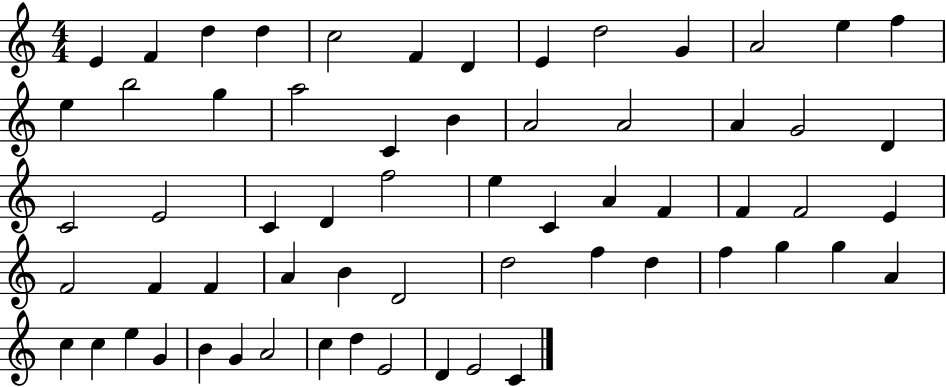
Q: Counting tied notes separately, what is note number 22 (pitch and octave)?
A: A4